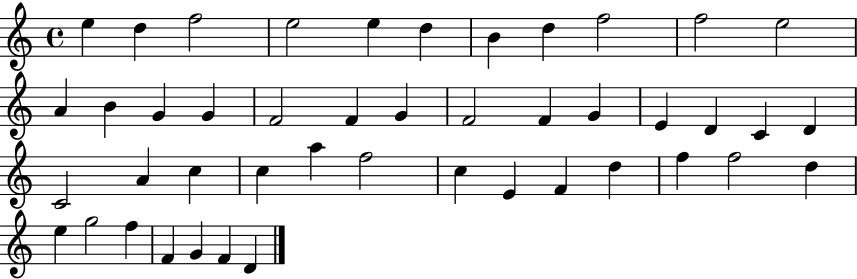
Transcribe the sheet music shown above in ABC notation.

X:1
T:
M:C
L:1/8
K:C
e2 d2 f4 | e4 e2 d2 | B2 d2 f4 | f4 e4 |
A2 B2 G2 G2 | F4 F2 G2 | F4 F2 G2 | E2 D2 C2 D2 |
C4 A2 c2 | c2 a2 f4 | c2 E2 F2 d2 | f2 f4 d2 |
e2 g4 f2 | F2 G2 F2 D2 |]